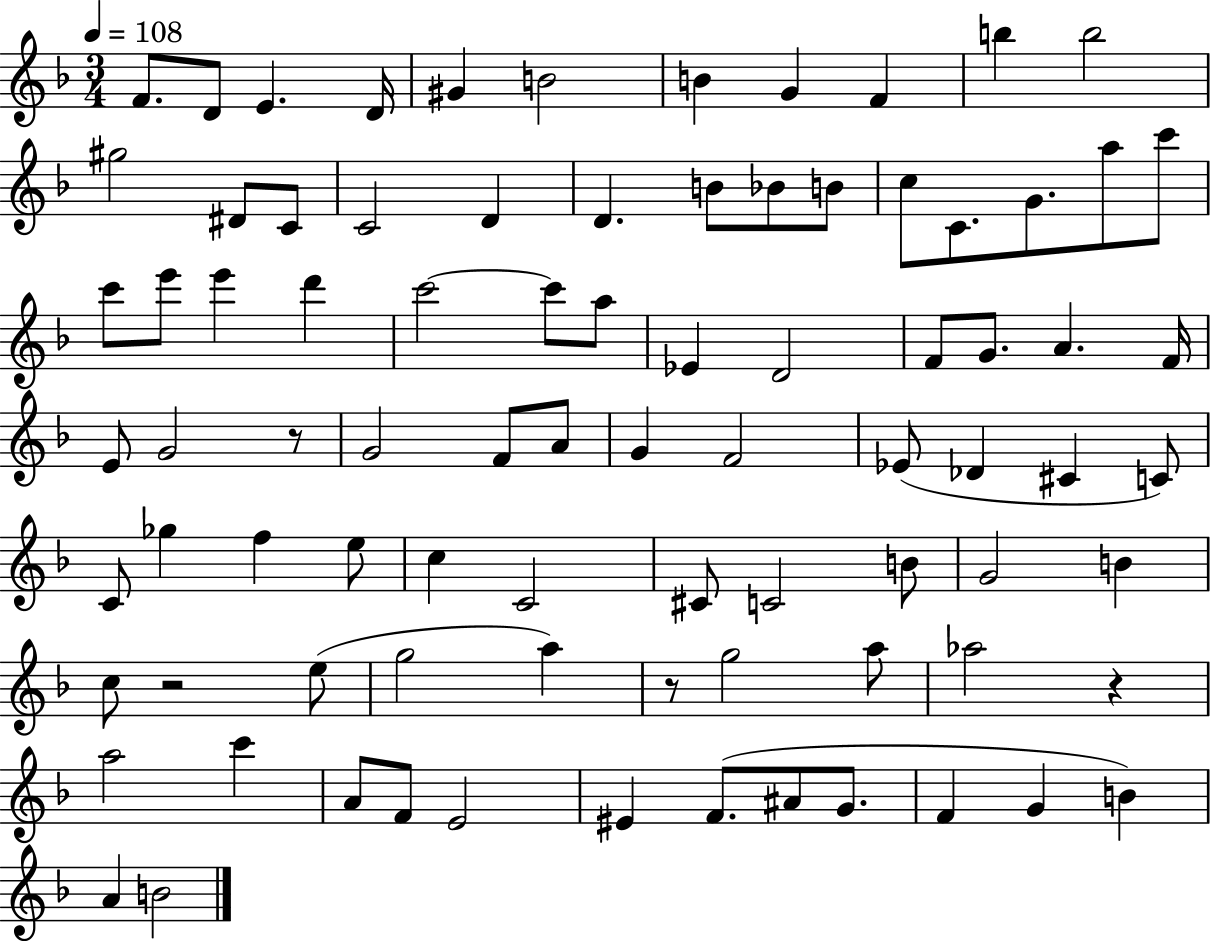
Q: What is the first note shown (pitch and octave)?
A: F4